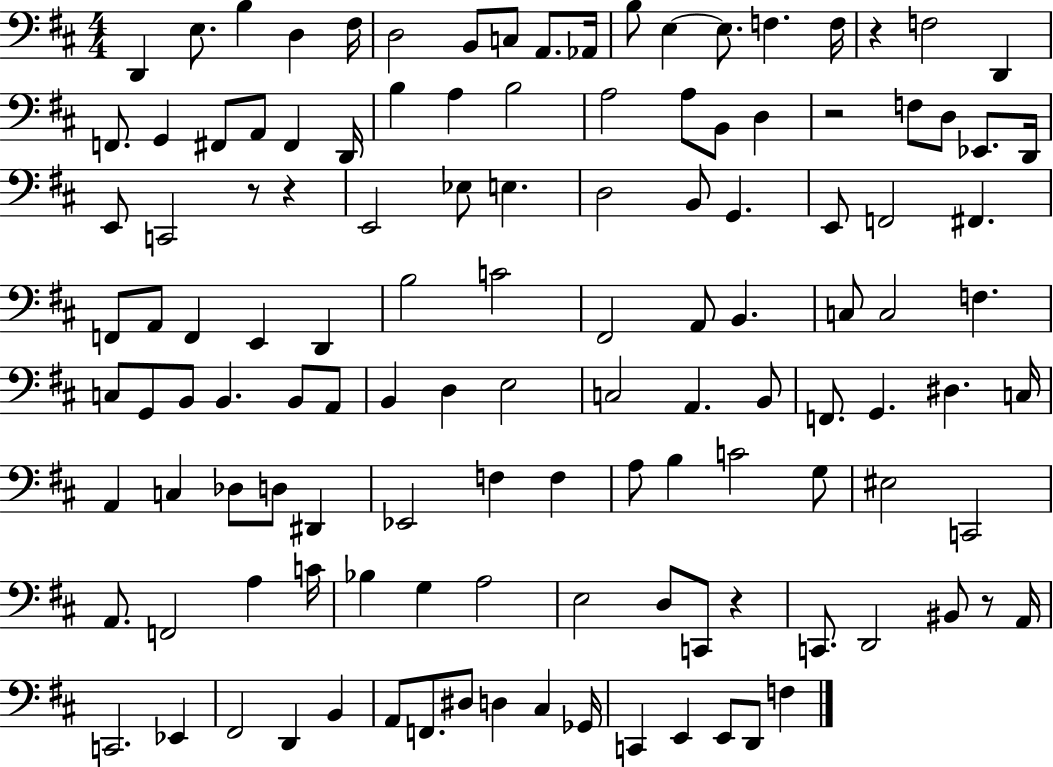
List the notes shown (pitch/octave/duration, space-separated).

D2/q E3/e. B3/q D3/q F#3/s D3/h B2/e C3/e A2/e. Ab2/s B3/e E3/q E3/e. F3/q. F3/s R/q F3/h D2/q F2/e. G2/q F#2/e A2/e F#2/q D2/s B3/q A3/q B3/h A3/h A3/e B2/e D3/q R/h F3/e D3/e Eb2/e. D2/s E2/e C2/h R/e R/q E2/h Eb3/e E3/q. D3/h B2/e G2/q. E2/e F2/h F#2/q. F2/e A2/e F2/q E2/q D2/q B3/h C4/h F#2/h A2/e B2/q. C3/e C3/h F3/q. C3/e G2/e B2/e B2/q. B2/e A2/e B2/q D3/q E3/h C3/h A2/q. B2/e F2/e. G2/q. D#3/q. C3/s A2/q C3/q Db3/e D3/e D#2/q Eb2/h F3/q F3/q A3/e B3/q C4/h G3/e E#3/h C2/h A2/e. F2/h A3/q C4/s Bb3/q G3/q A3/h E3/h D3/e C2/e R/q C2/e. D2/h B#2/e R/e A2/s C2/h. Eb2/q F#2/h D2/q B2/q A2/e F2/e. D#3/e D3/q C#3/q Gb2/s C2/q E2/q E2/e D2/e F3/q